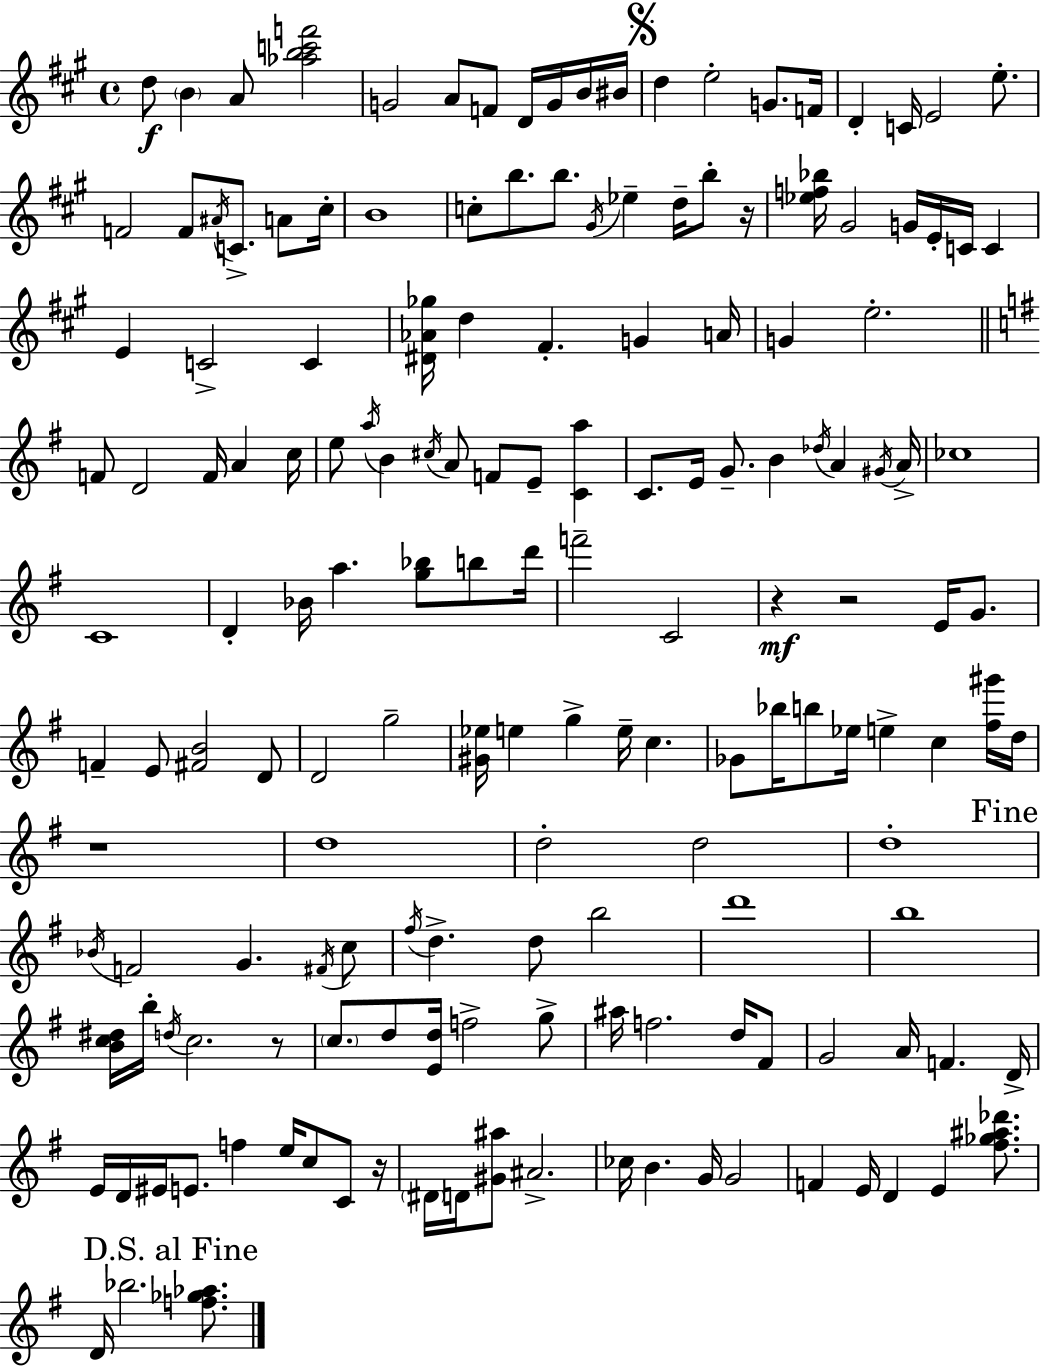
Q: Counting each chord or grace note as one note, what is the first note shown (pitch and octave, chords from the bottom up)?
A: D5